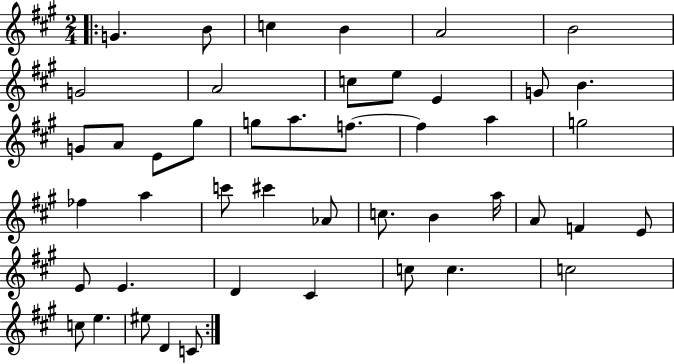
G4/q. B4/e C5/q B4/q A4/h B4/h G4/h A4/h C5/e E5/e E4/q G4/e B4/q. G4/e A4/e E4/e G#5/e G5/e A5/e. F5/e. F5/q A5/q G5/h Fb5/q A5/q C6/e C#6/q Ab4/e C5/e. B4/q A5/s A4/e F4/q E4/e E4/e E4/q. D4/q C#4/q C5/e C5/q. C5/h C5/e E5/q. E#5/e D4/q C4/e